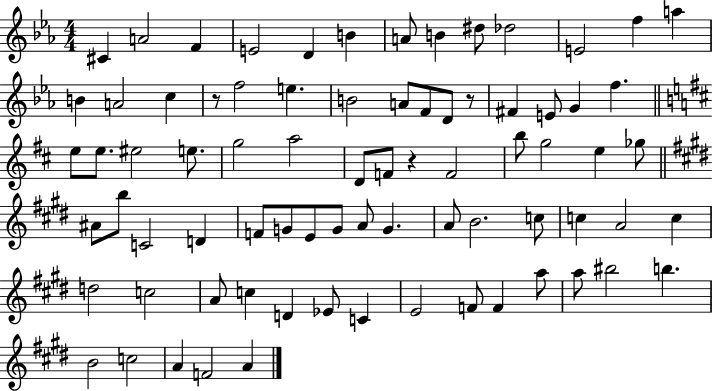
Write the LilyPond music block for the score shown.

{
  \clef treble
  \numericTimeSignature
  \time 4/4
  \key ees \major
  cis'4 a'2 f'4 | e'2 d'4 b'4 | a'8 b'4 dis''8 des''2 | e'2 f''4 a''4 | \break b'4 a'2 c''4 | r8 f''2 e''4. | b'2 a'8 f'8 d'8 r8 | fis'4 e'8 g'4 f''4. | \break \bar "||" \break \key d \major e''8 e''8. eis''2 e''8. | g''2 a''2 | d'8 f'8 r4 f'2 | b''8 g''2 e''4 ges''8 | \break \bar "||" \break \key e \major ais'8 b''8 c'2 d'4 | f'8 g'8 e'8 g'8 a'8 g'4. | a'8 b'2. c''8 | c''4 a'2 c''4 | \break d''2 c''2 | a'8 c''4 d'4 ees'8 c'4 | e'2 f'8 f'4 a''8 | a''8 bis''2 b''4. | \break b'2 c''2 | a'4 f'2 a'4 | \bar "|."
}